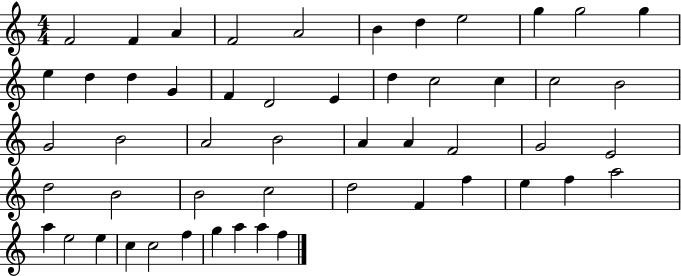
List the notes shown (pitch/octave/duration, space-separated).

F4/h F4/q A4/q F4/h A4/h B4/q D5/q E5/h G5/q G5/h G5/q E5/q D5/q D5/q G4/q F4/q D4/h E4/q D5/q C5/h C5/q C5/h B4/h G4/h B4/h A4/h B4/h A4/q A4/q F4/h G4/h E4/h D5/h B4/h B4/h C5/h D5/h F4/q F5/q E5/q F5/q A5/h A5/q E5/h E5/q C5/q C5/h F5/q G5/q A5/q A5/q F5/q